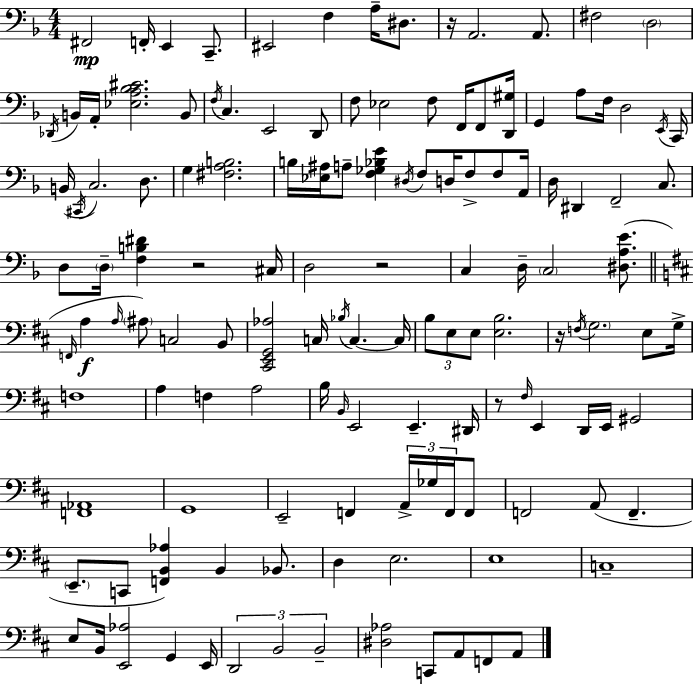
{
  \clef bass
  \numericTimeSignature
  \time 4/4
  \key d \minor
  fis,2\mp f,16-. e,4 c,8.-- | eis,2 f4 a16-- dis8. | r16 a,2. a,8. | fis2 \parenthesize d2 | \break \acciaccatura { des,16 } b,16 a,16-. <ees a bes cis'>2. b,8 | \acciaccatura { f16 } c4. e,2 d,8 | f8 ees2 f8 f,16 f,8 <d, gis>16 | g,4 a8 f16 d2 \acciaccatura { e,16 } c,16 | \break b,16( \acciaccatura { cis,16 } c2.) d8. | g4 <fis a b>2. | b16 <ees ais>16 a8-- <f ges bes e'>4 \acciaccatura { dis16 } f8 d16 f8-> f8 a,16 | d16 dis,4 f,2-- c8. | \break d8 \parenthesize d16-- <f b dis'>4 r2 cis16 | d2 r2 | c4 d16-- \parenthesize c2 <dis a e'>8.( | \bar "||" \break \key d \major \grace { f,16 } a4\f \grace { a16 }) \parenthesize ais8 c2 b,8 | <cis, e, g, aes>2 c16 \acciaccatura { bes16 } c4.~ c16 | \tuplet 3/2 { b8 e8 e8 } <e b>2. | r16 \acciaccatura { f16 } \parenthesize g2. e8 g16-> | \break f1 | a4 f4 a2 | b16 \grace { b,16 } e,2 e,4.-- dis,16 | r8 \grace { fis16 } e,4 d,16 e,16 gis,2 | \break <f, aes,>1 | g,1 | e,2-- f,4 \tuplet 3/2 { a,16-> ges16 f,16 } f,8 | f,2 a,8( f,4.-- | \break \parenthesize e,8.-- c,8 <f, b, aes>4) b,4 bes,8. | d4 e2. | e1 | c1-- | \break e8 b,16 <e, aes>2 g,4 e,16 | \tuplet 3/2 { d,2 b,2 b,2-- } | <dis aes>2 c,8 a,8 f,8 a,8 | \bar "|."
}